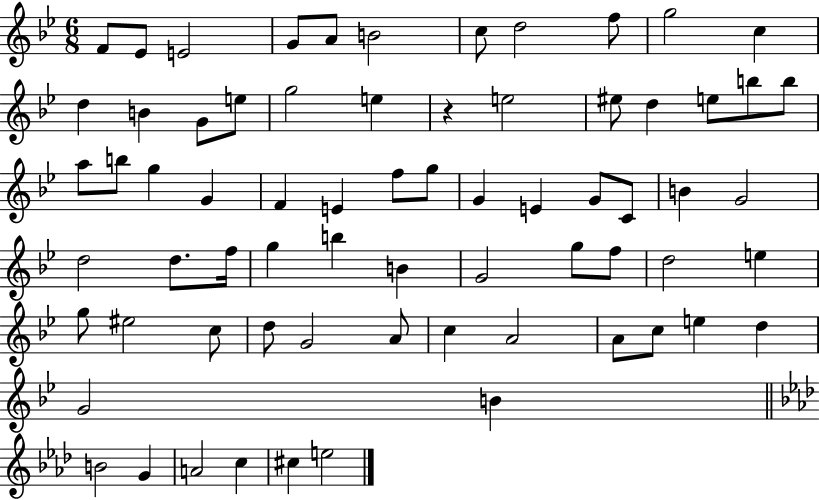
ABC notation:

X:1
T:
M:6/8
L:1/8
K:Bb
F E =E4 | G A =B4 | c d4 f | g4 c2 |
d2 =B2 G =e | g4 =e2 | z2 =e4 | ^e d2 =e =b =b |
a =b g2 G2 | F2 =E2 f g | G2 =E2 G C | =B2 G4 |
d4 d3/2 f/2 | g2 =b2 =B2 | G4 g f | d4 =e2 |
g ^e4 c | d G4 A | c2 A4 | A c =e2 d2 |
G4 =B2 ||
K:Ab
=B4 G2 | =A4 c2 | ^c2 =e4 |]